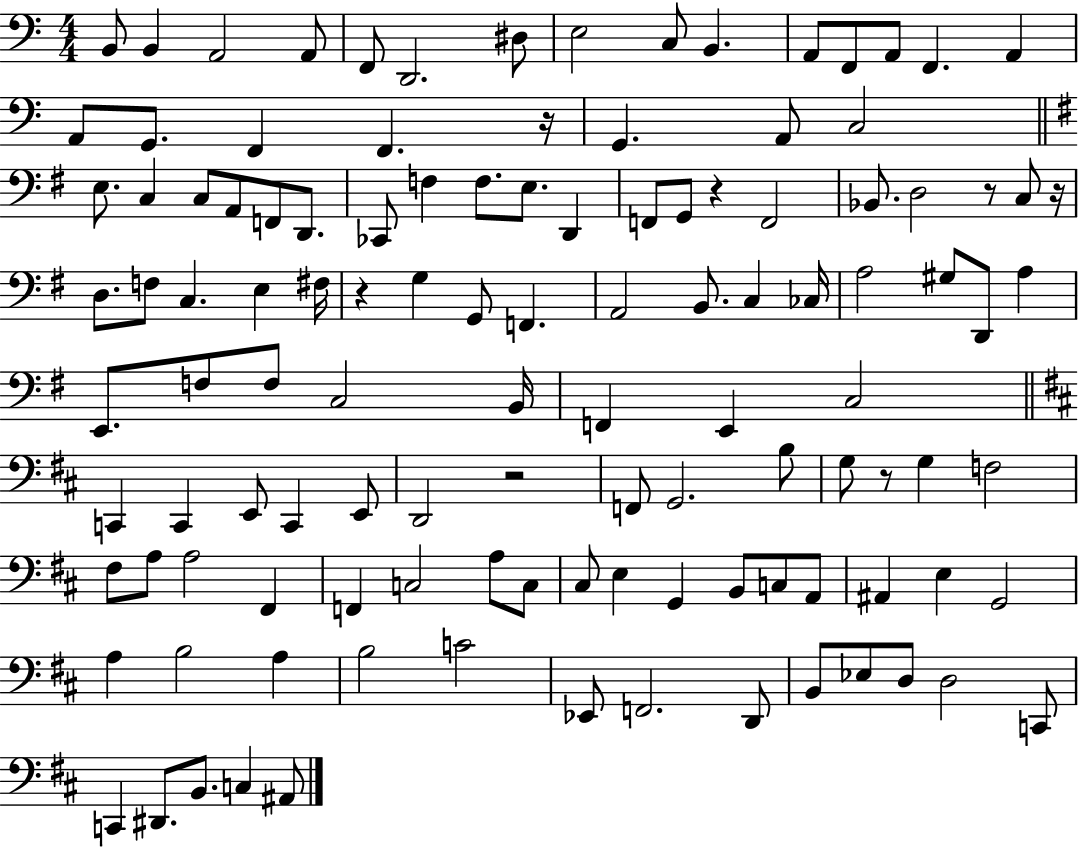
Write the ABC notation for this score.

X:1
T:
M:4/4
L:1/8
K:C clef=bass
B,, B,,2 A,,4 A,, | F,, D,,6 ^D, | E,4 C, B,,3 | A,, F,, A,, F,,3 A,,2 |
A,, G,,3/2 F,,2 F,,3 z/2 | G,,3 A,, C,4 ||
K:Em clef=bass
E,3/2 C,2 C, A,, =F,, D,,3/2 | _C,, =F,2 =F,3/2 E,3/2 D,,2 | =F,, G,, z2 =F,,4 | _B,,3/2 D,4 z C, z/2 |
D,3/2 =F, C,3 E,2 ^F,/2 | z2 G,2 G,, =F,,3 | A,,4 B,,3/2 C,2 _C,/2 | A,4 ^G, D,, A,2 |
E,,3/2 =F, =F, C,4 B,,/2 | =F,,2 E,,2 C,4 ||
K:D clef=bass
=C,,2 =C,,2 E,, =C,,2 E,, | D,,4 z4 | =F,, G,,6 B, | G, z G,2 =F,4 |
F, A, A,4 F,,2 | =F,,2 =C,4 A, =C, | C, E,2 G,,2 B,, =C, A,, | ^A,,2 E,2 G,,4 |
A,2 B,4 A,2 | B,4 =C4 | _E,, =F,,6 D,, | B,, _E, D, D,4 =C,, |
=C,,2 ^D,,3/2 B,,3/2 =C,2 ^A,, |]